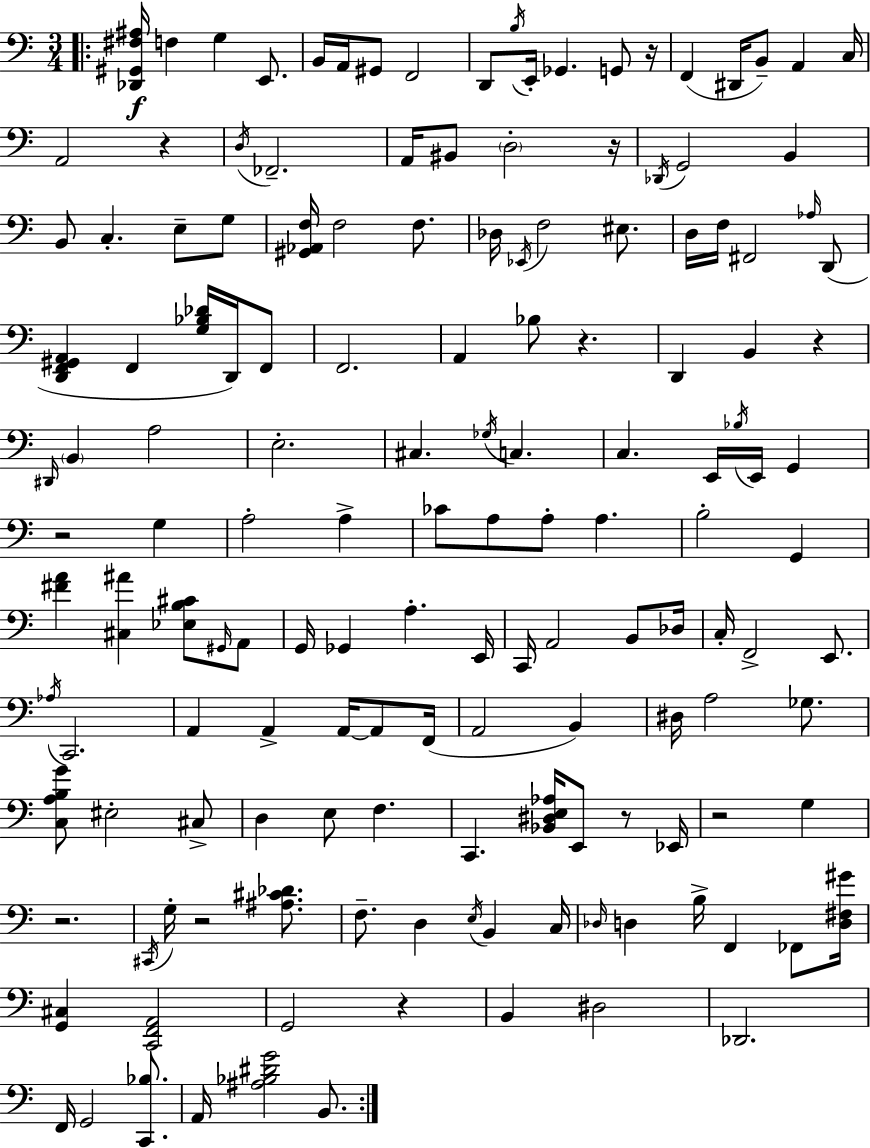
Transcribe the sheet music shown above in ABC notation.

X:1
T:
M:3/4
L:1/8
K:Am clef=bass
|: !f![_D,,^G,,^F,^A,]/2 =F,2 =G,2 E,,3/2 | B,,/2 A,,/2 ^G,, F,,4 | D,, {/B,/2} .E,,/2 _G,,3 =G,, z/2 | (F,,2 ^D,,/2 !tenuto!B,,) A,,2 C,/2 |
A,,4 z2 | {/D,/2} !tenuto!_F,,6 | A,,/2 ^B,, .D,4 z/2 | {/_D,,/2} G,,4 B,,2 |
B,, .C,3 !tenuto!E, G, | [^G,,_A,,F,]/2 F,4 F,3/2 | _D,/2 {/_E,,/2} F,4 ^E,3/2 | D,/2 F,/2 ^F,,4 {_A,/2} (D,, |
[D,,F,,^G,,A,,]2 F,,2 [=G,_B,_D]/2 =D,,/2) F,, | F,,6 | A,,2 _B, z3 | D,,2 B,,2 z2 |
{^D,,/2} B,,2 A,4 | .E,6 | ^C,3 {/_G,/2} =C,3 | C,3 E,,/2 {/_B,/2} E,,/2 G,,2 |
z4 G,2 | .A,4 !accent!A,2 | _C A, .A, A,3 | .B,4 G,,2 |
[^FA]2 [^C,^A]2 [_E,B,^C] {^G,,/2} =A,, | G,,/2 _G,,2 .A,3 E,,/2 | C,,/2 A,,4 B,, _D,/2 | .C,/2 !accent!F,,4 E,,3/2 |
{/_A,/2} C,,6 | A,,2 !accent!A,,2 A,,/2- A,, (F,,/2 | A,,4 B,,2) | ^D,/2 A,4 _G,3/2 |
[C,A,B,G] .^E,4 !accent!^C, | D,2 E, F,3 | C,,3 [_B,,^D,E,_A,]/2 E,, z _E,,/2 | z4 G,2 |
z6 | {/^C,,/2} .G,/2 z4 [^A,^C_D]3/2 | !tenuto!F,3/2 D,2 {/E,/2} B,,2 C,/2 | {_D,/2} =D,2 !accent!B,/2 F,,2 _F,, [=D,^F,^G]/2 |
[G,,^C,]2 [=C,,F,,A,,]4 | G,,4 z2 | B,,2 ^D,4 | _D,,6 |
F,,/2 G,,4 [C,,_B,]3/2 | A,,/2 [^A,_B,^DG]4 =B,,3/2 :|